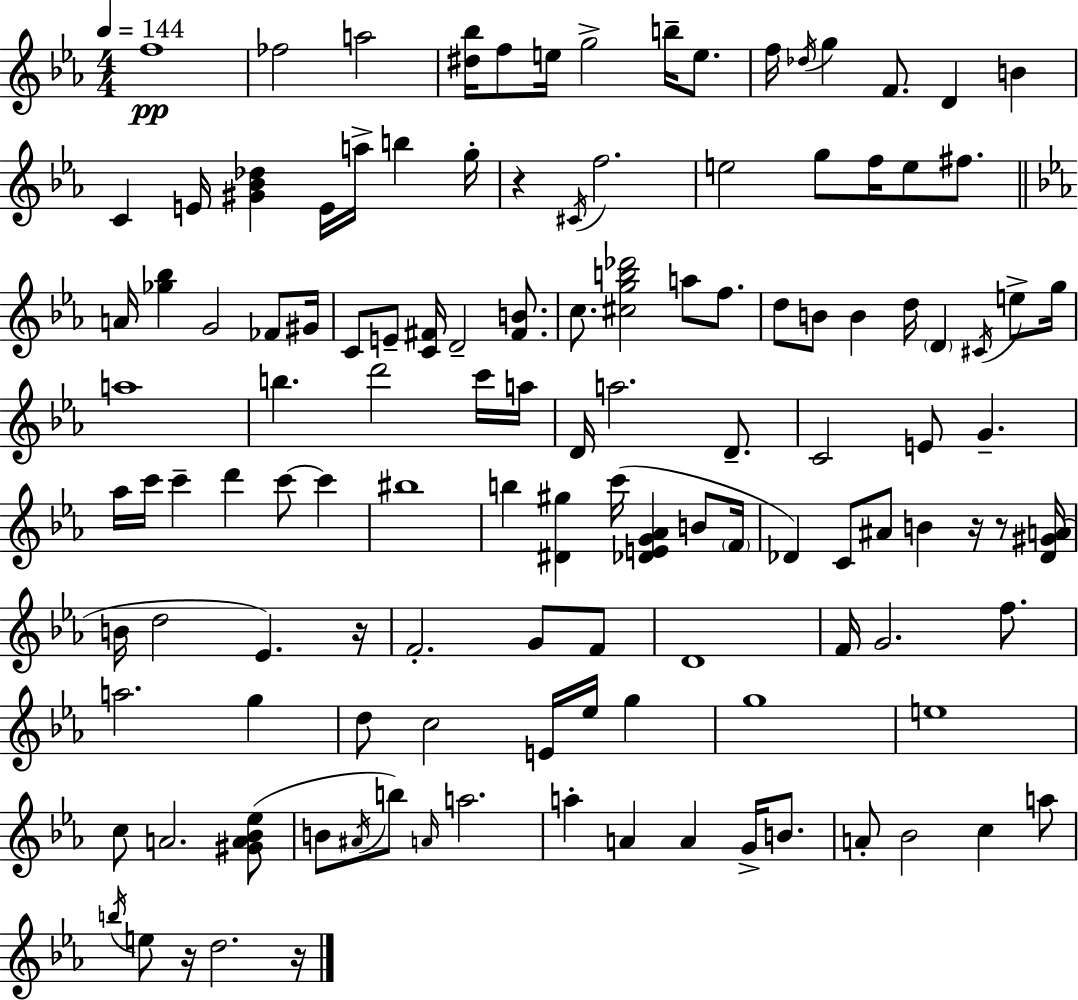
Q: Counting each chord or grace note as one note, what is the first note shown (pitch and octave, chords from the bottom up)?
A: F5